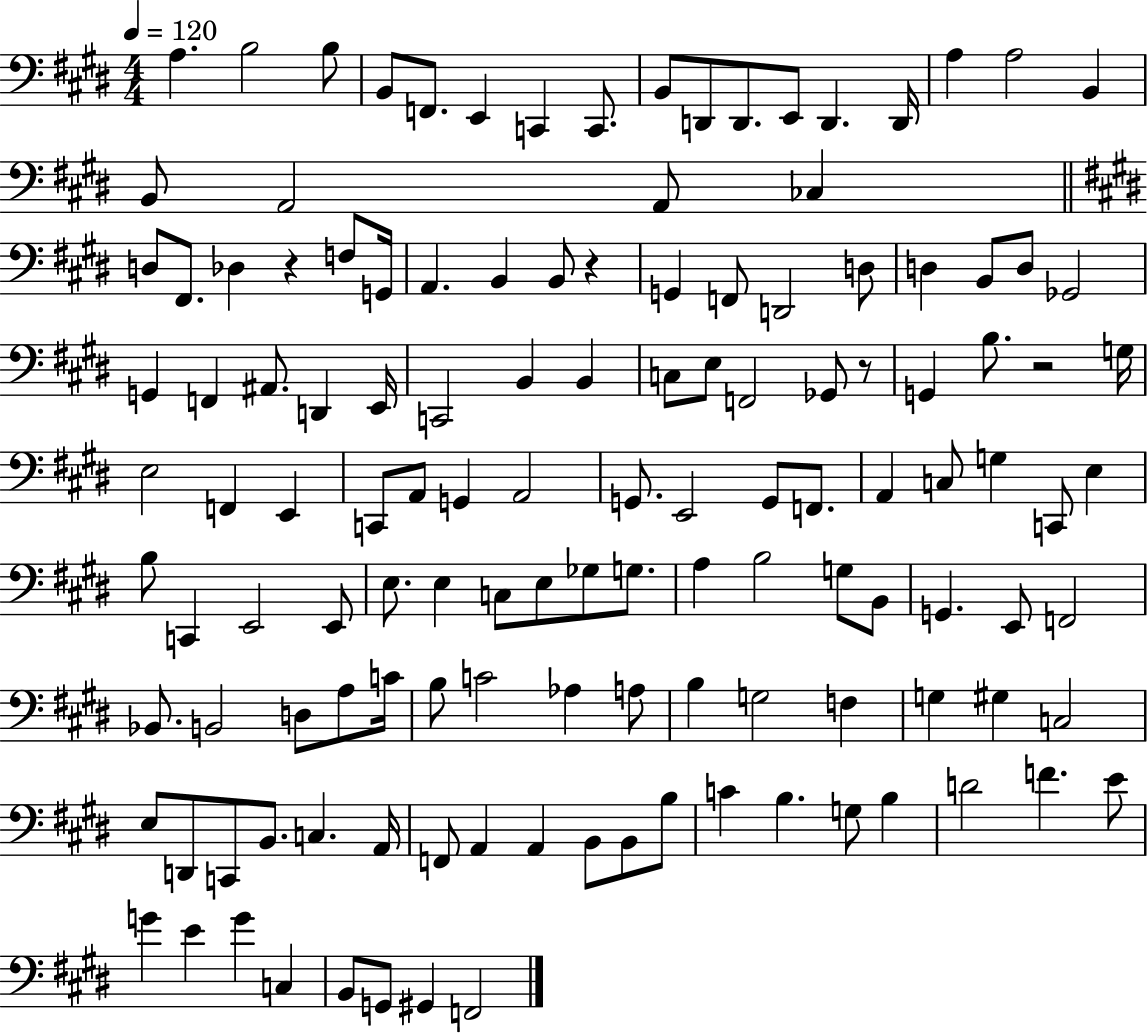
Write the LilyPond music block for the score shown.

{
  \clef bass
  \numericTimeSignature
  \time 4/4
  \key e \major
  \tempo 4 = 120
  a4. b2 b8 | b,8 f,8. e,4 c,4 c,8. | b,8 d,8 d,8. e,8 d,4. d,16 | a4 a2 b,4 | \break b,8 a,2 a,8 ces4 | \bar "||" \break \key e \major d8 fis,8. des4 r4 f8 g,16 | a,4. b,4 b,8 r4 | g,4 f,8 d,2 d8 | d4 b,8 d8 ges,2 | \break g,4 f,4 ais,8. d,4 e,16 | c,2 b,4 b,4 | c8 e8 f,2 ges,8 r8 | g,4 b8. r2 g16 | \break e2 f,4 e,4 | c,8 a,8 g,4 a,2 | g,8. e,2 g,8 f,8. | a,4 c8 g4 c,8 e4 | \break b8 c,4 e,2 e,8 | e8. e4 c8 e8 ges8 g8. | a4 b2 g8 b,8 | g,4. e,8 f,2 | \break bes,8. b,2 d8 a8 c'16 | b8 c'2 aes4 a8 | b4 g2 f4 | g4 gis4 c2 | \break e8 d,8 c,8 b,8. c4. a,16 | f,8 a,4 a,4 b,8 b,8 b8 | c'4 b4. g8 b4 | d'2 f'4. e'8 | \break g'4 e'4 g'4 c4 | b,8 g,8 gis,4 f,2 | \bar "|."
}